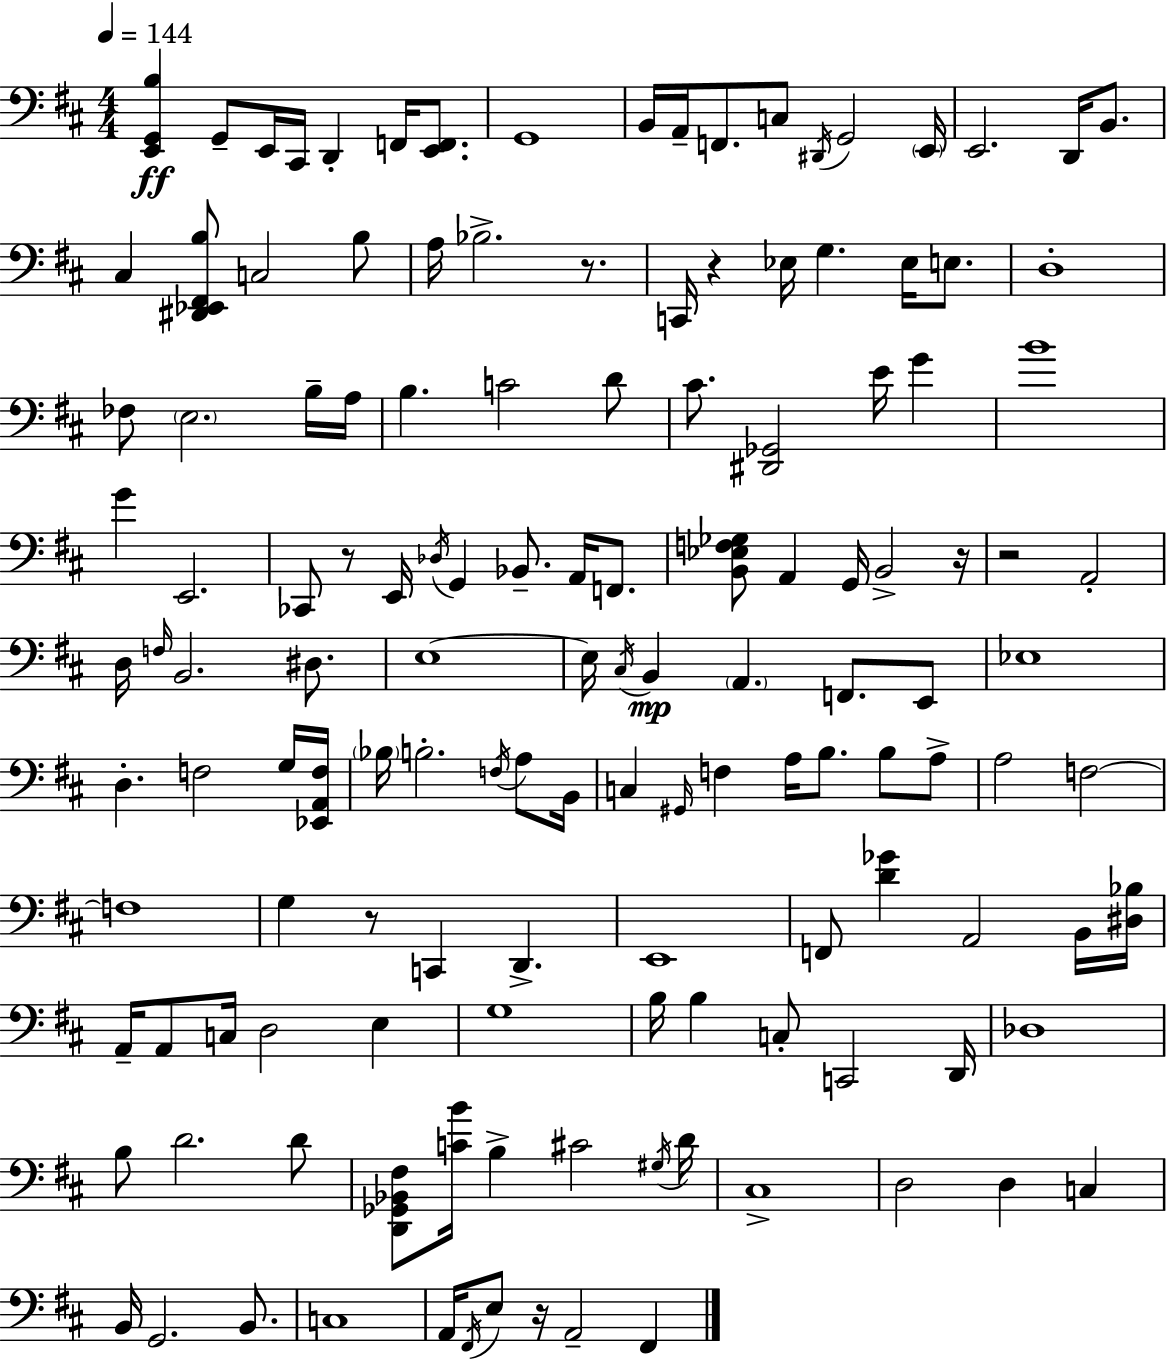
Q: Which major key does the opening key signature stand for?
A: D major